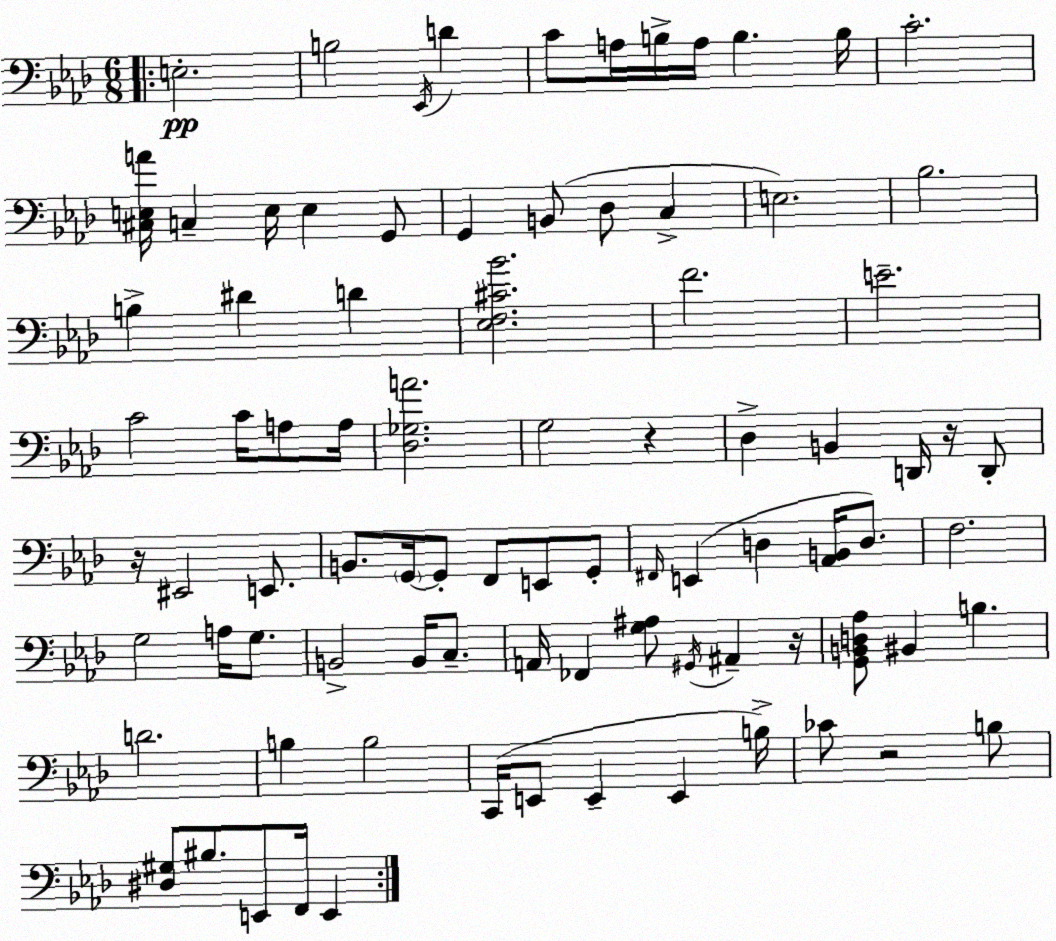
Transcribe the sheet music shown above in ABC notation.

X:1
T:
M:6/8
L:1/8
K:Ab clef=bass
|: !pp!.=E,6 | =B,4 {/E,,/2} =D2 | C =A,/2 !accent!=B,/2 =A,/2 =B,3 =B,/2 | .C6 |
[^C,=E,=A]/2 !tenuto!=C,2 =E,/2 =E,2 G,, | G,,2 (=B,, D, !accent!C,2 | =E,6) | B,6 |
!accent!=B,2 ^D2 =D2 | [E,F,^CB]6 | F6 | !tenuto!=E6 |
C4 C/2 =A, =A,/2 | [D,_G,=A]6 | G,4 z2 | !accent!D,2 =B,,2 =D,,/2 z/2 .=D,, |
z/2 ^E,,4 =E,,3/2 | =B,,3/2 G,,/2- .G,, F,, =E,, .G,, | {^F,,/2} (=E,,2 =D,2 [A,,=B,,]/2 =D,3/2) | F,6 |
G,4 =A,/2 G,3/2 | !accent!=B,,4 =B,,/2 !tenuto!C,3/2 | =A,,/2 _F,,2 [G,^A,] {/^G,,/2} !tenuto!^A,,2 z/2 | [G,,=B,,=D,A,] ^B,,2 =B,3 |
=D6 | =B,2 =B,4 | (C,,/2 =E,, !tenuto!=E,,2 =E,,2 !accent!=B,/2) | _C z4 =B, |
[^D,^G,] ^B,3/2 =E,, F,,/2 =E,,2 :|